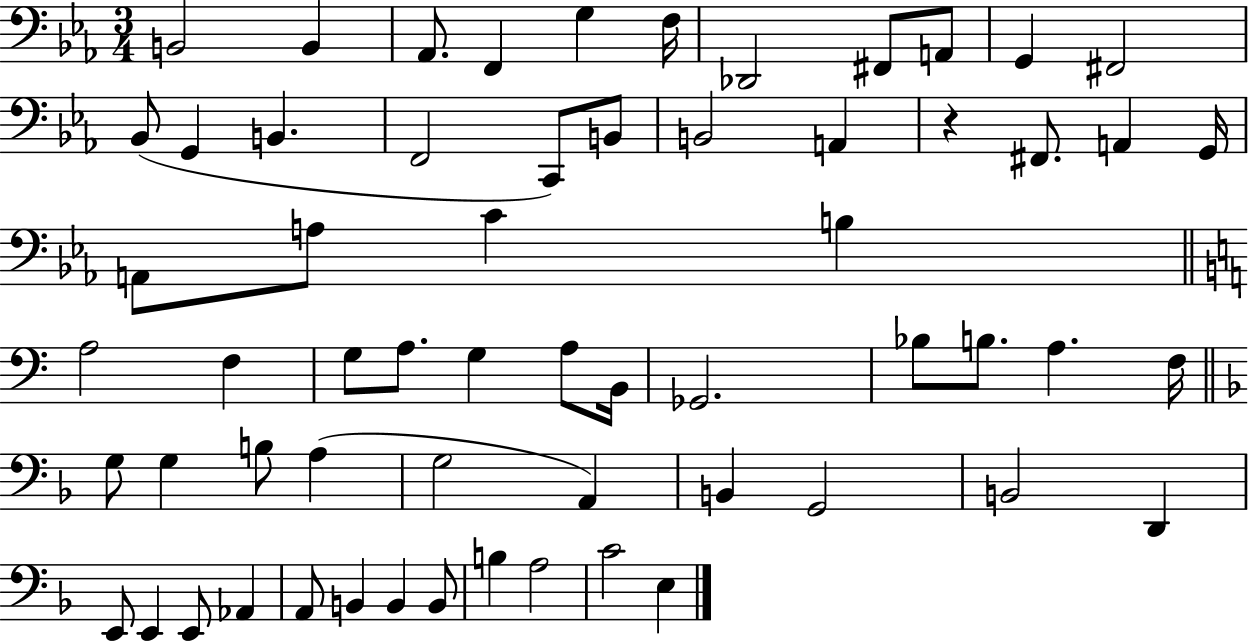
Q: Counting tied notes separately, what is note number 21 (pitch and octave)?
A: A2